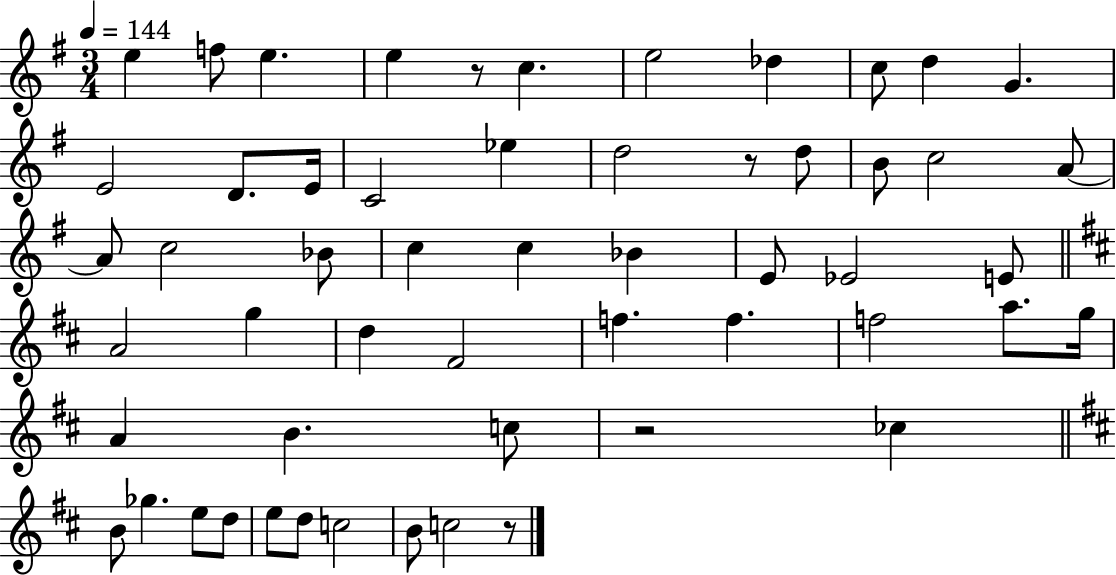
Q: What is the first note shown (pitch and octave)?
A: E5